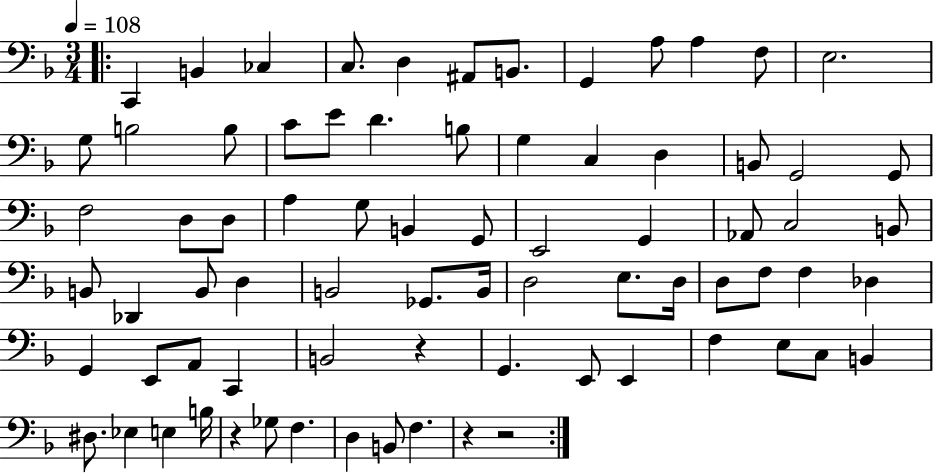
C2/q B2/q Cb3/q C3/e. D3/q A#2/e B2/e. G2/q A3/e A3/q F3/e E3/h. G3/e B3/h B3/e C4/e E4/e D4/q. B3/e G3/q C3/q D3/q B2/e G2/h G2/e F3/h D3/e D3/e A3/q G3/e B2/q G2/e E2/h G2/q Ab2/e C3/h B2/e B2/e Db2/q B2/e D3/q B2/h Gb2/e. B2/s D3/h E3/e. D3/s D3/e F3/e F3/q Db3/q G2/q E2/e A2/e C2/q B2/h R/q G2/q. E2/e E2/q F3/q E3/e C3/e B2/q D#3/e. Eb3/q E3/q B3/s R/q Gb3/e F3/q. D3/q B2/e F3/q. R/q R/h